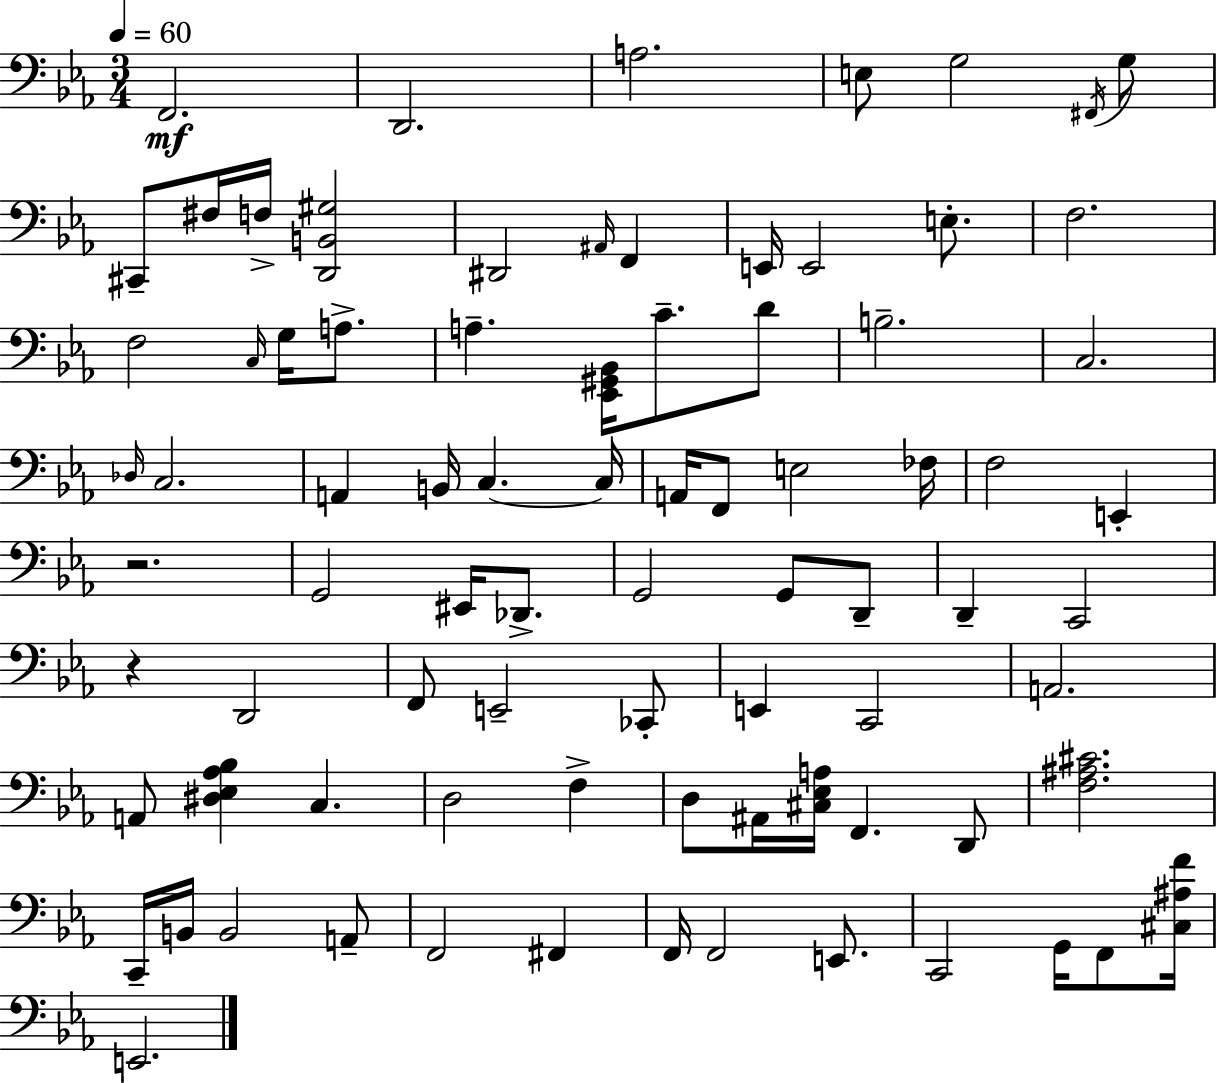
{
  \clef bass
  \numericTimeSignature
  \time 3/4
  \key c \minor
  \tempo 4 = 60
  f,2.\mf | d,2. | a2. | e8 g2 \acciaccatura { fis,16 } g8 | \break cis,8-- fis16 f16-> <d, b, gis>2 | dis,2 \grace { ais,16 } f,4 | e,16 e,2 e8.-. | f2. | \break f2 \grace { c16 } g16 a8.-> | a4.-- <ees, gis, bes,>16 c'8.-- d'8 | b2.-- | c2. | \break \grace { des16 } c2. | a,4 b,16 c4.~ c16 | a,16 f,8 e2 fes16 | f2 e,4-. | \break r2. | g,2 eis,16 des,8.-> | g,2 g,8 d,8-- | d,4-- c,2 | \break r4 d,2 | f,8 e,2-- ces,8-. | e,4 c,2 | a,2. | \break a,8 <dis ees aes bes>4 c4. | d2 f4-> | d8 ais,16 <cis ees a>16 f,4. d,8 | <f ais cis'>2. | \break c,16-- b,16 b,2 a,8-- | f,2 fis,4 | f,16 f,2 e,8. | c,2 g,16 f,8 <cis ais f'>16 | \break e,2. | \bar "|."
}